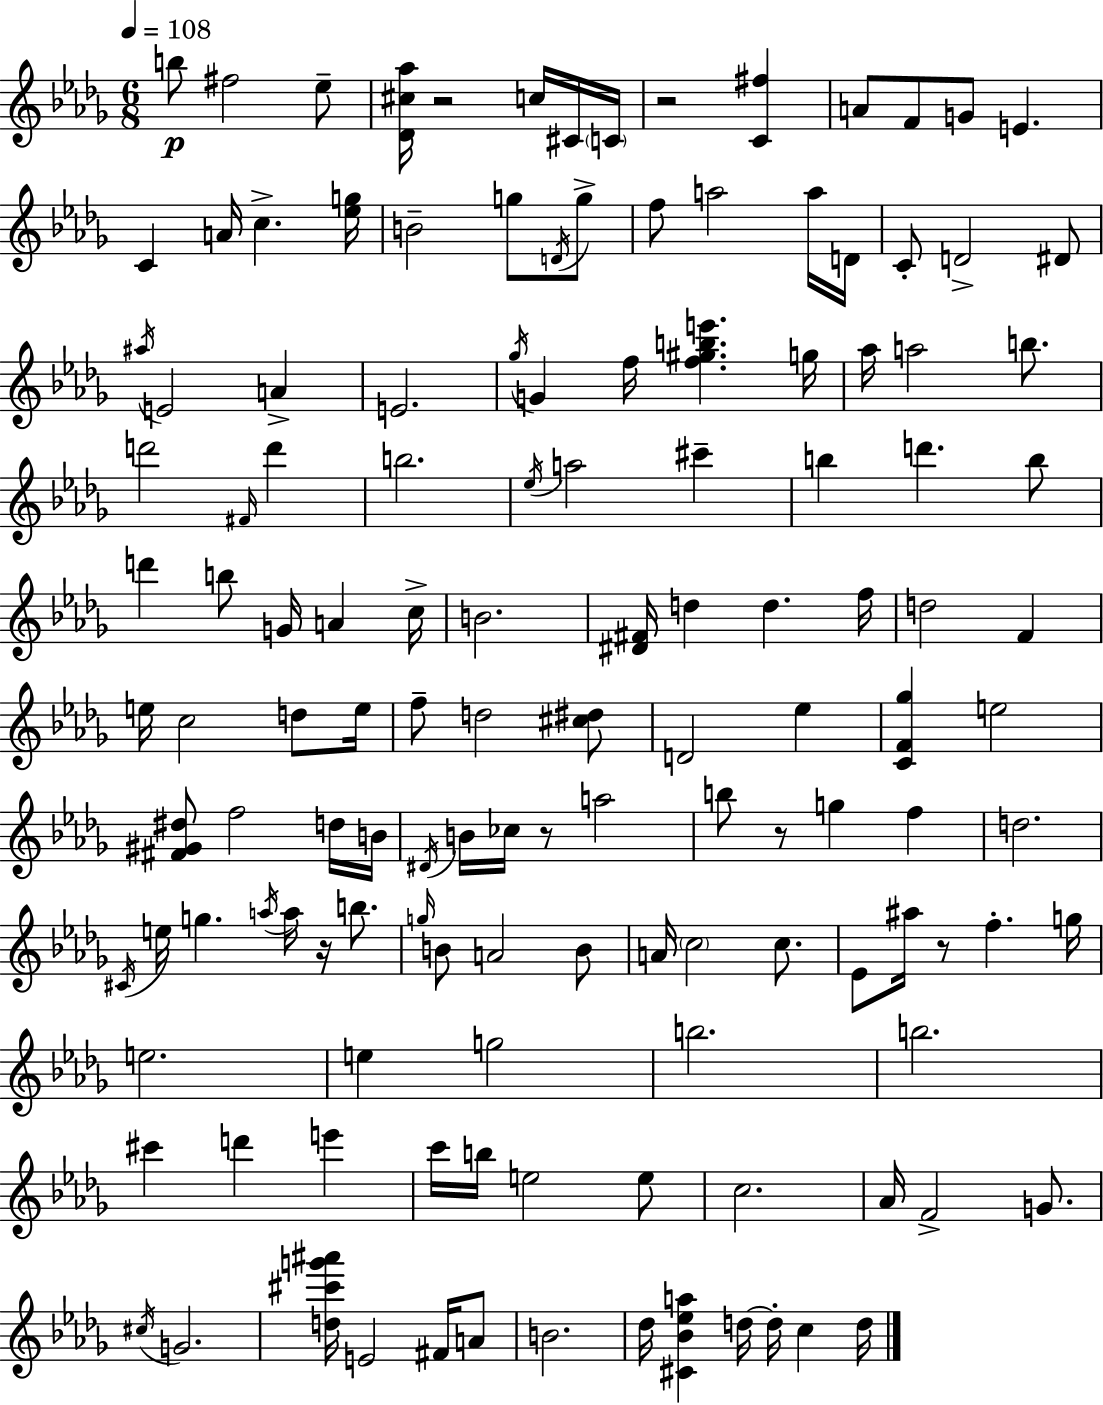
X:1
T:
M:6/8
L:1/8
Q:1/4=108
K:Bbm
!p!=b ^f4 !tenuto!e | [D^ca]/2 z4 =c/2 ^C/2 =C/2 | z4 [C^f]2 | =A F =G =E3 |
C2 =A/2 !accent!c3 [e=g]/2 | !tenuto!=B4 =g {/=D/2} !accent!=g | f =a4 =a/2 =D/2 | .C !accent!=D4 ^D |
{/^a/2} =E4 !accent!=A2 | =E6 | {/g/2} =G2 f/2 [f^g=b=e']3 =g/2 | a/2 =a4 =b3/2 |
=d'4 {^F/2} =d'2 | =b6 | {/e/2} =a4 !tenuto!^c'2 | =b2 =d'3 =b |
=d'2 =b =G/2 =A2 !accent!c/2 | =B6 | [^D^F]/2 =d2 =d3 =f/2 | =d4 F2 |
=e/2 c4 =d =e/2 | !tenuto!f =d4 [^c^d] | =D4 e2 | [CFg]2 =e4 |
[^F^G^d] =f4 =d/2 =B/2 | {/^D/2} =B/2 _c/2 z =a4 | =b z =g2 f2 | =d6 |
{/^C/2} =e/2 =g3 {/=a/2} =a/2 z/2 =b3/2 | {=g/2} =B =A4 =B | =A/2 c4 c3/2 | E ^a/2 z .f3 =g/2 |
=e6 | =e2 =g4 | =b6 | =b6 |
^c'2 =d'2 =e'2 | c'/2 =b/2 =e4 =e | c6 | A/2 !accent!F4 =G3/2 |
{/^c/2} =G6 | [=d^c'=g'^a']/2 =E4 ^F/2 =A | =B6 | d/2 [^CBe=a]2 =d/2- .=d/2 =c2 =d/2 |]